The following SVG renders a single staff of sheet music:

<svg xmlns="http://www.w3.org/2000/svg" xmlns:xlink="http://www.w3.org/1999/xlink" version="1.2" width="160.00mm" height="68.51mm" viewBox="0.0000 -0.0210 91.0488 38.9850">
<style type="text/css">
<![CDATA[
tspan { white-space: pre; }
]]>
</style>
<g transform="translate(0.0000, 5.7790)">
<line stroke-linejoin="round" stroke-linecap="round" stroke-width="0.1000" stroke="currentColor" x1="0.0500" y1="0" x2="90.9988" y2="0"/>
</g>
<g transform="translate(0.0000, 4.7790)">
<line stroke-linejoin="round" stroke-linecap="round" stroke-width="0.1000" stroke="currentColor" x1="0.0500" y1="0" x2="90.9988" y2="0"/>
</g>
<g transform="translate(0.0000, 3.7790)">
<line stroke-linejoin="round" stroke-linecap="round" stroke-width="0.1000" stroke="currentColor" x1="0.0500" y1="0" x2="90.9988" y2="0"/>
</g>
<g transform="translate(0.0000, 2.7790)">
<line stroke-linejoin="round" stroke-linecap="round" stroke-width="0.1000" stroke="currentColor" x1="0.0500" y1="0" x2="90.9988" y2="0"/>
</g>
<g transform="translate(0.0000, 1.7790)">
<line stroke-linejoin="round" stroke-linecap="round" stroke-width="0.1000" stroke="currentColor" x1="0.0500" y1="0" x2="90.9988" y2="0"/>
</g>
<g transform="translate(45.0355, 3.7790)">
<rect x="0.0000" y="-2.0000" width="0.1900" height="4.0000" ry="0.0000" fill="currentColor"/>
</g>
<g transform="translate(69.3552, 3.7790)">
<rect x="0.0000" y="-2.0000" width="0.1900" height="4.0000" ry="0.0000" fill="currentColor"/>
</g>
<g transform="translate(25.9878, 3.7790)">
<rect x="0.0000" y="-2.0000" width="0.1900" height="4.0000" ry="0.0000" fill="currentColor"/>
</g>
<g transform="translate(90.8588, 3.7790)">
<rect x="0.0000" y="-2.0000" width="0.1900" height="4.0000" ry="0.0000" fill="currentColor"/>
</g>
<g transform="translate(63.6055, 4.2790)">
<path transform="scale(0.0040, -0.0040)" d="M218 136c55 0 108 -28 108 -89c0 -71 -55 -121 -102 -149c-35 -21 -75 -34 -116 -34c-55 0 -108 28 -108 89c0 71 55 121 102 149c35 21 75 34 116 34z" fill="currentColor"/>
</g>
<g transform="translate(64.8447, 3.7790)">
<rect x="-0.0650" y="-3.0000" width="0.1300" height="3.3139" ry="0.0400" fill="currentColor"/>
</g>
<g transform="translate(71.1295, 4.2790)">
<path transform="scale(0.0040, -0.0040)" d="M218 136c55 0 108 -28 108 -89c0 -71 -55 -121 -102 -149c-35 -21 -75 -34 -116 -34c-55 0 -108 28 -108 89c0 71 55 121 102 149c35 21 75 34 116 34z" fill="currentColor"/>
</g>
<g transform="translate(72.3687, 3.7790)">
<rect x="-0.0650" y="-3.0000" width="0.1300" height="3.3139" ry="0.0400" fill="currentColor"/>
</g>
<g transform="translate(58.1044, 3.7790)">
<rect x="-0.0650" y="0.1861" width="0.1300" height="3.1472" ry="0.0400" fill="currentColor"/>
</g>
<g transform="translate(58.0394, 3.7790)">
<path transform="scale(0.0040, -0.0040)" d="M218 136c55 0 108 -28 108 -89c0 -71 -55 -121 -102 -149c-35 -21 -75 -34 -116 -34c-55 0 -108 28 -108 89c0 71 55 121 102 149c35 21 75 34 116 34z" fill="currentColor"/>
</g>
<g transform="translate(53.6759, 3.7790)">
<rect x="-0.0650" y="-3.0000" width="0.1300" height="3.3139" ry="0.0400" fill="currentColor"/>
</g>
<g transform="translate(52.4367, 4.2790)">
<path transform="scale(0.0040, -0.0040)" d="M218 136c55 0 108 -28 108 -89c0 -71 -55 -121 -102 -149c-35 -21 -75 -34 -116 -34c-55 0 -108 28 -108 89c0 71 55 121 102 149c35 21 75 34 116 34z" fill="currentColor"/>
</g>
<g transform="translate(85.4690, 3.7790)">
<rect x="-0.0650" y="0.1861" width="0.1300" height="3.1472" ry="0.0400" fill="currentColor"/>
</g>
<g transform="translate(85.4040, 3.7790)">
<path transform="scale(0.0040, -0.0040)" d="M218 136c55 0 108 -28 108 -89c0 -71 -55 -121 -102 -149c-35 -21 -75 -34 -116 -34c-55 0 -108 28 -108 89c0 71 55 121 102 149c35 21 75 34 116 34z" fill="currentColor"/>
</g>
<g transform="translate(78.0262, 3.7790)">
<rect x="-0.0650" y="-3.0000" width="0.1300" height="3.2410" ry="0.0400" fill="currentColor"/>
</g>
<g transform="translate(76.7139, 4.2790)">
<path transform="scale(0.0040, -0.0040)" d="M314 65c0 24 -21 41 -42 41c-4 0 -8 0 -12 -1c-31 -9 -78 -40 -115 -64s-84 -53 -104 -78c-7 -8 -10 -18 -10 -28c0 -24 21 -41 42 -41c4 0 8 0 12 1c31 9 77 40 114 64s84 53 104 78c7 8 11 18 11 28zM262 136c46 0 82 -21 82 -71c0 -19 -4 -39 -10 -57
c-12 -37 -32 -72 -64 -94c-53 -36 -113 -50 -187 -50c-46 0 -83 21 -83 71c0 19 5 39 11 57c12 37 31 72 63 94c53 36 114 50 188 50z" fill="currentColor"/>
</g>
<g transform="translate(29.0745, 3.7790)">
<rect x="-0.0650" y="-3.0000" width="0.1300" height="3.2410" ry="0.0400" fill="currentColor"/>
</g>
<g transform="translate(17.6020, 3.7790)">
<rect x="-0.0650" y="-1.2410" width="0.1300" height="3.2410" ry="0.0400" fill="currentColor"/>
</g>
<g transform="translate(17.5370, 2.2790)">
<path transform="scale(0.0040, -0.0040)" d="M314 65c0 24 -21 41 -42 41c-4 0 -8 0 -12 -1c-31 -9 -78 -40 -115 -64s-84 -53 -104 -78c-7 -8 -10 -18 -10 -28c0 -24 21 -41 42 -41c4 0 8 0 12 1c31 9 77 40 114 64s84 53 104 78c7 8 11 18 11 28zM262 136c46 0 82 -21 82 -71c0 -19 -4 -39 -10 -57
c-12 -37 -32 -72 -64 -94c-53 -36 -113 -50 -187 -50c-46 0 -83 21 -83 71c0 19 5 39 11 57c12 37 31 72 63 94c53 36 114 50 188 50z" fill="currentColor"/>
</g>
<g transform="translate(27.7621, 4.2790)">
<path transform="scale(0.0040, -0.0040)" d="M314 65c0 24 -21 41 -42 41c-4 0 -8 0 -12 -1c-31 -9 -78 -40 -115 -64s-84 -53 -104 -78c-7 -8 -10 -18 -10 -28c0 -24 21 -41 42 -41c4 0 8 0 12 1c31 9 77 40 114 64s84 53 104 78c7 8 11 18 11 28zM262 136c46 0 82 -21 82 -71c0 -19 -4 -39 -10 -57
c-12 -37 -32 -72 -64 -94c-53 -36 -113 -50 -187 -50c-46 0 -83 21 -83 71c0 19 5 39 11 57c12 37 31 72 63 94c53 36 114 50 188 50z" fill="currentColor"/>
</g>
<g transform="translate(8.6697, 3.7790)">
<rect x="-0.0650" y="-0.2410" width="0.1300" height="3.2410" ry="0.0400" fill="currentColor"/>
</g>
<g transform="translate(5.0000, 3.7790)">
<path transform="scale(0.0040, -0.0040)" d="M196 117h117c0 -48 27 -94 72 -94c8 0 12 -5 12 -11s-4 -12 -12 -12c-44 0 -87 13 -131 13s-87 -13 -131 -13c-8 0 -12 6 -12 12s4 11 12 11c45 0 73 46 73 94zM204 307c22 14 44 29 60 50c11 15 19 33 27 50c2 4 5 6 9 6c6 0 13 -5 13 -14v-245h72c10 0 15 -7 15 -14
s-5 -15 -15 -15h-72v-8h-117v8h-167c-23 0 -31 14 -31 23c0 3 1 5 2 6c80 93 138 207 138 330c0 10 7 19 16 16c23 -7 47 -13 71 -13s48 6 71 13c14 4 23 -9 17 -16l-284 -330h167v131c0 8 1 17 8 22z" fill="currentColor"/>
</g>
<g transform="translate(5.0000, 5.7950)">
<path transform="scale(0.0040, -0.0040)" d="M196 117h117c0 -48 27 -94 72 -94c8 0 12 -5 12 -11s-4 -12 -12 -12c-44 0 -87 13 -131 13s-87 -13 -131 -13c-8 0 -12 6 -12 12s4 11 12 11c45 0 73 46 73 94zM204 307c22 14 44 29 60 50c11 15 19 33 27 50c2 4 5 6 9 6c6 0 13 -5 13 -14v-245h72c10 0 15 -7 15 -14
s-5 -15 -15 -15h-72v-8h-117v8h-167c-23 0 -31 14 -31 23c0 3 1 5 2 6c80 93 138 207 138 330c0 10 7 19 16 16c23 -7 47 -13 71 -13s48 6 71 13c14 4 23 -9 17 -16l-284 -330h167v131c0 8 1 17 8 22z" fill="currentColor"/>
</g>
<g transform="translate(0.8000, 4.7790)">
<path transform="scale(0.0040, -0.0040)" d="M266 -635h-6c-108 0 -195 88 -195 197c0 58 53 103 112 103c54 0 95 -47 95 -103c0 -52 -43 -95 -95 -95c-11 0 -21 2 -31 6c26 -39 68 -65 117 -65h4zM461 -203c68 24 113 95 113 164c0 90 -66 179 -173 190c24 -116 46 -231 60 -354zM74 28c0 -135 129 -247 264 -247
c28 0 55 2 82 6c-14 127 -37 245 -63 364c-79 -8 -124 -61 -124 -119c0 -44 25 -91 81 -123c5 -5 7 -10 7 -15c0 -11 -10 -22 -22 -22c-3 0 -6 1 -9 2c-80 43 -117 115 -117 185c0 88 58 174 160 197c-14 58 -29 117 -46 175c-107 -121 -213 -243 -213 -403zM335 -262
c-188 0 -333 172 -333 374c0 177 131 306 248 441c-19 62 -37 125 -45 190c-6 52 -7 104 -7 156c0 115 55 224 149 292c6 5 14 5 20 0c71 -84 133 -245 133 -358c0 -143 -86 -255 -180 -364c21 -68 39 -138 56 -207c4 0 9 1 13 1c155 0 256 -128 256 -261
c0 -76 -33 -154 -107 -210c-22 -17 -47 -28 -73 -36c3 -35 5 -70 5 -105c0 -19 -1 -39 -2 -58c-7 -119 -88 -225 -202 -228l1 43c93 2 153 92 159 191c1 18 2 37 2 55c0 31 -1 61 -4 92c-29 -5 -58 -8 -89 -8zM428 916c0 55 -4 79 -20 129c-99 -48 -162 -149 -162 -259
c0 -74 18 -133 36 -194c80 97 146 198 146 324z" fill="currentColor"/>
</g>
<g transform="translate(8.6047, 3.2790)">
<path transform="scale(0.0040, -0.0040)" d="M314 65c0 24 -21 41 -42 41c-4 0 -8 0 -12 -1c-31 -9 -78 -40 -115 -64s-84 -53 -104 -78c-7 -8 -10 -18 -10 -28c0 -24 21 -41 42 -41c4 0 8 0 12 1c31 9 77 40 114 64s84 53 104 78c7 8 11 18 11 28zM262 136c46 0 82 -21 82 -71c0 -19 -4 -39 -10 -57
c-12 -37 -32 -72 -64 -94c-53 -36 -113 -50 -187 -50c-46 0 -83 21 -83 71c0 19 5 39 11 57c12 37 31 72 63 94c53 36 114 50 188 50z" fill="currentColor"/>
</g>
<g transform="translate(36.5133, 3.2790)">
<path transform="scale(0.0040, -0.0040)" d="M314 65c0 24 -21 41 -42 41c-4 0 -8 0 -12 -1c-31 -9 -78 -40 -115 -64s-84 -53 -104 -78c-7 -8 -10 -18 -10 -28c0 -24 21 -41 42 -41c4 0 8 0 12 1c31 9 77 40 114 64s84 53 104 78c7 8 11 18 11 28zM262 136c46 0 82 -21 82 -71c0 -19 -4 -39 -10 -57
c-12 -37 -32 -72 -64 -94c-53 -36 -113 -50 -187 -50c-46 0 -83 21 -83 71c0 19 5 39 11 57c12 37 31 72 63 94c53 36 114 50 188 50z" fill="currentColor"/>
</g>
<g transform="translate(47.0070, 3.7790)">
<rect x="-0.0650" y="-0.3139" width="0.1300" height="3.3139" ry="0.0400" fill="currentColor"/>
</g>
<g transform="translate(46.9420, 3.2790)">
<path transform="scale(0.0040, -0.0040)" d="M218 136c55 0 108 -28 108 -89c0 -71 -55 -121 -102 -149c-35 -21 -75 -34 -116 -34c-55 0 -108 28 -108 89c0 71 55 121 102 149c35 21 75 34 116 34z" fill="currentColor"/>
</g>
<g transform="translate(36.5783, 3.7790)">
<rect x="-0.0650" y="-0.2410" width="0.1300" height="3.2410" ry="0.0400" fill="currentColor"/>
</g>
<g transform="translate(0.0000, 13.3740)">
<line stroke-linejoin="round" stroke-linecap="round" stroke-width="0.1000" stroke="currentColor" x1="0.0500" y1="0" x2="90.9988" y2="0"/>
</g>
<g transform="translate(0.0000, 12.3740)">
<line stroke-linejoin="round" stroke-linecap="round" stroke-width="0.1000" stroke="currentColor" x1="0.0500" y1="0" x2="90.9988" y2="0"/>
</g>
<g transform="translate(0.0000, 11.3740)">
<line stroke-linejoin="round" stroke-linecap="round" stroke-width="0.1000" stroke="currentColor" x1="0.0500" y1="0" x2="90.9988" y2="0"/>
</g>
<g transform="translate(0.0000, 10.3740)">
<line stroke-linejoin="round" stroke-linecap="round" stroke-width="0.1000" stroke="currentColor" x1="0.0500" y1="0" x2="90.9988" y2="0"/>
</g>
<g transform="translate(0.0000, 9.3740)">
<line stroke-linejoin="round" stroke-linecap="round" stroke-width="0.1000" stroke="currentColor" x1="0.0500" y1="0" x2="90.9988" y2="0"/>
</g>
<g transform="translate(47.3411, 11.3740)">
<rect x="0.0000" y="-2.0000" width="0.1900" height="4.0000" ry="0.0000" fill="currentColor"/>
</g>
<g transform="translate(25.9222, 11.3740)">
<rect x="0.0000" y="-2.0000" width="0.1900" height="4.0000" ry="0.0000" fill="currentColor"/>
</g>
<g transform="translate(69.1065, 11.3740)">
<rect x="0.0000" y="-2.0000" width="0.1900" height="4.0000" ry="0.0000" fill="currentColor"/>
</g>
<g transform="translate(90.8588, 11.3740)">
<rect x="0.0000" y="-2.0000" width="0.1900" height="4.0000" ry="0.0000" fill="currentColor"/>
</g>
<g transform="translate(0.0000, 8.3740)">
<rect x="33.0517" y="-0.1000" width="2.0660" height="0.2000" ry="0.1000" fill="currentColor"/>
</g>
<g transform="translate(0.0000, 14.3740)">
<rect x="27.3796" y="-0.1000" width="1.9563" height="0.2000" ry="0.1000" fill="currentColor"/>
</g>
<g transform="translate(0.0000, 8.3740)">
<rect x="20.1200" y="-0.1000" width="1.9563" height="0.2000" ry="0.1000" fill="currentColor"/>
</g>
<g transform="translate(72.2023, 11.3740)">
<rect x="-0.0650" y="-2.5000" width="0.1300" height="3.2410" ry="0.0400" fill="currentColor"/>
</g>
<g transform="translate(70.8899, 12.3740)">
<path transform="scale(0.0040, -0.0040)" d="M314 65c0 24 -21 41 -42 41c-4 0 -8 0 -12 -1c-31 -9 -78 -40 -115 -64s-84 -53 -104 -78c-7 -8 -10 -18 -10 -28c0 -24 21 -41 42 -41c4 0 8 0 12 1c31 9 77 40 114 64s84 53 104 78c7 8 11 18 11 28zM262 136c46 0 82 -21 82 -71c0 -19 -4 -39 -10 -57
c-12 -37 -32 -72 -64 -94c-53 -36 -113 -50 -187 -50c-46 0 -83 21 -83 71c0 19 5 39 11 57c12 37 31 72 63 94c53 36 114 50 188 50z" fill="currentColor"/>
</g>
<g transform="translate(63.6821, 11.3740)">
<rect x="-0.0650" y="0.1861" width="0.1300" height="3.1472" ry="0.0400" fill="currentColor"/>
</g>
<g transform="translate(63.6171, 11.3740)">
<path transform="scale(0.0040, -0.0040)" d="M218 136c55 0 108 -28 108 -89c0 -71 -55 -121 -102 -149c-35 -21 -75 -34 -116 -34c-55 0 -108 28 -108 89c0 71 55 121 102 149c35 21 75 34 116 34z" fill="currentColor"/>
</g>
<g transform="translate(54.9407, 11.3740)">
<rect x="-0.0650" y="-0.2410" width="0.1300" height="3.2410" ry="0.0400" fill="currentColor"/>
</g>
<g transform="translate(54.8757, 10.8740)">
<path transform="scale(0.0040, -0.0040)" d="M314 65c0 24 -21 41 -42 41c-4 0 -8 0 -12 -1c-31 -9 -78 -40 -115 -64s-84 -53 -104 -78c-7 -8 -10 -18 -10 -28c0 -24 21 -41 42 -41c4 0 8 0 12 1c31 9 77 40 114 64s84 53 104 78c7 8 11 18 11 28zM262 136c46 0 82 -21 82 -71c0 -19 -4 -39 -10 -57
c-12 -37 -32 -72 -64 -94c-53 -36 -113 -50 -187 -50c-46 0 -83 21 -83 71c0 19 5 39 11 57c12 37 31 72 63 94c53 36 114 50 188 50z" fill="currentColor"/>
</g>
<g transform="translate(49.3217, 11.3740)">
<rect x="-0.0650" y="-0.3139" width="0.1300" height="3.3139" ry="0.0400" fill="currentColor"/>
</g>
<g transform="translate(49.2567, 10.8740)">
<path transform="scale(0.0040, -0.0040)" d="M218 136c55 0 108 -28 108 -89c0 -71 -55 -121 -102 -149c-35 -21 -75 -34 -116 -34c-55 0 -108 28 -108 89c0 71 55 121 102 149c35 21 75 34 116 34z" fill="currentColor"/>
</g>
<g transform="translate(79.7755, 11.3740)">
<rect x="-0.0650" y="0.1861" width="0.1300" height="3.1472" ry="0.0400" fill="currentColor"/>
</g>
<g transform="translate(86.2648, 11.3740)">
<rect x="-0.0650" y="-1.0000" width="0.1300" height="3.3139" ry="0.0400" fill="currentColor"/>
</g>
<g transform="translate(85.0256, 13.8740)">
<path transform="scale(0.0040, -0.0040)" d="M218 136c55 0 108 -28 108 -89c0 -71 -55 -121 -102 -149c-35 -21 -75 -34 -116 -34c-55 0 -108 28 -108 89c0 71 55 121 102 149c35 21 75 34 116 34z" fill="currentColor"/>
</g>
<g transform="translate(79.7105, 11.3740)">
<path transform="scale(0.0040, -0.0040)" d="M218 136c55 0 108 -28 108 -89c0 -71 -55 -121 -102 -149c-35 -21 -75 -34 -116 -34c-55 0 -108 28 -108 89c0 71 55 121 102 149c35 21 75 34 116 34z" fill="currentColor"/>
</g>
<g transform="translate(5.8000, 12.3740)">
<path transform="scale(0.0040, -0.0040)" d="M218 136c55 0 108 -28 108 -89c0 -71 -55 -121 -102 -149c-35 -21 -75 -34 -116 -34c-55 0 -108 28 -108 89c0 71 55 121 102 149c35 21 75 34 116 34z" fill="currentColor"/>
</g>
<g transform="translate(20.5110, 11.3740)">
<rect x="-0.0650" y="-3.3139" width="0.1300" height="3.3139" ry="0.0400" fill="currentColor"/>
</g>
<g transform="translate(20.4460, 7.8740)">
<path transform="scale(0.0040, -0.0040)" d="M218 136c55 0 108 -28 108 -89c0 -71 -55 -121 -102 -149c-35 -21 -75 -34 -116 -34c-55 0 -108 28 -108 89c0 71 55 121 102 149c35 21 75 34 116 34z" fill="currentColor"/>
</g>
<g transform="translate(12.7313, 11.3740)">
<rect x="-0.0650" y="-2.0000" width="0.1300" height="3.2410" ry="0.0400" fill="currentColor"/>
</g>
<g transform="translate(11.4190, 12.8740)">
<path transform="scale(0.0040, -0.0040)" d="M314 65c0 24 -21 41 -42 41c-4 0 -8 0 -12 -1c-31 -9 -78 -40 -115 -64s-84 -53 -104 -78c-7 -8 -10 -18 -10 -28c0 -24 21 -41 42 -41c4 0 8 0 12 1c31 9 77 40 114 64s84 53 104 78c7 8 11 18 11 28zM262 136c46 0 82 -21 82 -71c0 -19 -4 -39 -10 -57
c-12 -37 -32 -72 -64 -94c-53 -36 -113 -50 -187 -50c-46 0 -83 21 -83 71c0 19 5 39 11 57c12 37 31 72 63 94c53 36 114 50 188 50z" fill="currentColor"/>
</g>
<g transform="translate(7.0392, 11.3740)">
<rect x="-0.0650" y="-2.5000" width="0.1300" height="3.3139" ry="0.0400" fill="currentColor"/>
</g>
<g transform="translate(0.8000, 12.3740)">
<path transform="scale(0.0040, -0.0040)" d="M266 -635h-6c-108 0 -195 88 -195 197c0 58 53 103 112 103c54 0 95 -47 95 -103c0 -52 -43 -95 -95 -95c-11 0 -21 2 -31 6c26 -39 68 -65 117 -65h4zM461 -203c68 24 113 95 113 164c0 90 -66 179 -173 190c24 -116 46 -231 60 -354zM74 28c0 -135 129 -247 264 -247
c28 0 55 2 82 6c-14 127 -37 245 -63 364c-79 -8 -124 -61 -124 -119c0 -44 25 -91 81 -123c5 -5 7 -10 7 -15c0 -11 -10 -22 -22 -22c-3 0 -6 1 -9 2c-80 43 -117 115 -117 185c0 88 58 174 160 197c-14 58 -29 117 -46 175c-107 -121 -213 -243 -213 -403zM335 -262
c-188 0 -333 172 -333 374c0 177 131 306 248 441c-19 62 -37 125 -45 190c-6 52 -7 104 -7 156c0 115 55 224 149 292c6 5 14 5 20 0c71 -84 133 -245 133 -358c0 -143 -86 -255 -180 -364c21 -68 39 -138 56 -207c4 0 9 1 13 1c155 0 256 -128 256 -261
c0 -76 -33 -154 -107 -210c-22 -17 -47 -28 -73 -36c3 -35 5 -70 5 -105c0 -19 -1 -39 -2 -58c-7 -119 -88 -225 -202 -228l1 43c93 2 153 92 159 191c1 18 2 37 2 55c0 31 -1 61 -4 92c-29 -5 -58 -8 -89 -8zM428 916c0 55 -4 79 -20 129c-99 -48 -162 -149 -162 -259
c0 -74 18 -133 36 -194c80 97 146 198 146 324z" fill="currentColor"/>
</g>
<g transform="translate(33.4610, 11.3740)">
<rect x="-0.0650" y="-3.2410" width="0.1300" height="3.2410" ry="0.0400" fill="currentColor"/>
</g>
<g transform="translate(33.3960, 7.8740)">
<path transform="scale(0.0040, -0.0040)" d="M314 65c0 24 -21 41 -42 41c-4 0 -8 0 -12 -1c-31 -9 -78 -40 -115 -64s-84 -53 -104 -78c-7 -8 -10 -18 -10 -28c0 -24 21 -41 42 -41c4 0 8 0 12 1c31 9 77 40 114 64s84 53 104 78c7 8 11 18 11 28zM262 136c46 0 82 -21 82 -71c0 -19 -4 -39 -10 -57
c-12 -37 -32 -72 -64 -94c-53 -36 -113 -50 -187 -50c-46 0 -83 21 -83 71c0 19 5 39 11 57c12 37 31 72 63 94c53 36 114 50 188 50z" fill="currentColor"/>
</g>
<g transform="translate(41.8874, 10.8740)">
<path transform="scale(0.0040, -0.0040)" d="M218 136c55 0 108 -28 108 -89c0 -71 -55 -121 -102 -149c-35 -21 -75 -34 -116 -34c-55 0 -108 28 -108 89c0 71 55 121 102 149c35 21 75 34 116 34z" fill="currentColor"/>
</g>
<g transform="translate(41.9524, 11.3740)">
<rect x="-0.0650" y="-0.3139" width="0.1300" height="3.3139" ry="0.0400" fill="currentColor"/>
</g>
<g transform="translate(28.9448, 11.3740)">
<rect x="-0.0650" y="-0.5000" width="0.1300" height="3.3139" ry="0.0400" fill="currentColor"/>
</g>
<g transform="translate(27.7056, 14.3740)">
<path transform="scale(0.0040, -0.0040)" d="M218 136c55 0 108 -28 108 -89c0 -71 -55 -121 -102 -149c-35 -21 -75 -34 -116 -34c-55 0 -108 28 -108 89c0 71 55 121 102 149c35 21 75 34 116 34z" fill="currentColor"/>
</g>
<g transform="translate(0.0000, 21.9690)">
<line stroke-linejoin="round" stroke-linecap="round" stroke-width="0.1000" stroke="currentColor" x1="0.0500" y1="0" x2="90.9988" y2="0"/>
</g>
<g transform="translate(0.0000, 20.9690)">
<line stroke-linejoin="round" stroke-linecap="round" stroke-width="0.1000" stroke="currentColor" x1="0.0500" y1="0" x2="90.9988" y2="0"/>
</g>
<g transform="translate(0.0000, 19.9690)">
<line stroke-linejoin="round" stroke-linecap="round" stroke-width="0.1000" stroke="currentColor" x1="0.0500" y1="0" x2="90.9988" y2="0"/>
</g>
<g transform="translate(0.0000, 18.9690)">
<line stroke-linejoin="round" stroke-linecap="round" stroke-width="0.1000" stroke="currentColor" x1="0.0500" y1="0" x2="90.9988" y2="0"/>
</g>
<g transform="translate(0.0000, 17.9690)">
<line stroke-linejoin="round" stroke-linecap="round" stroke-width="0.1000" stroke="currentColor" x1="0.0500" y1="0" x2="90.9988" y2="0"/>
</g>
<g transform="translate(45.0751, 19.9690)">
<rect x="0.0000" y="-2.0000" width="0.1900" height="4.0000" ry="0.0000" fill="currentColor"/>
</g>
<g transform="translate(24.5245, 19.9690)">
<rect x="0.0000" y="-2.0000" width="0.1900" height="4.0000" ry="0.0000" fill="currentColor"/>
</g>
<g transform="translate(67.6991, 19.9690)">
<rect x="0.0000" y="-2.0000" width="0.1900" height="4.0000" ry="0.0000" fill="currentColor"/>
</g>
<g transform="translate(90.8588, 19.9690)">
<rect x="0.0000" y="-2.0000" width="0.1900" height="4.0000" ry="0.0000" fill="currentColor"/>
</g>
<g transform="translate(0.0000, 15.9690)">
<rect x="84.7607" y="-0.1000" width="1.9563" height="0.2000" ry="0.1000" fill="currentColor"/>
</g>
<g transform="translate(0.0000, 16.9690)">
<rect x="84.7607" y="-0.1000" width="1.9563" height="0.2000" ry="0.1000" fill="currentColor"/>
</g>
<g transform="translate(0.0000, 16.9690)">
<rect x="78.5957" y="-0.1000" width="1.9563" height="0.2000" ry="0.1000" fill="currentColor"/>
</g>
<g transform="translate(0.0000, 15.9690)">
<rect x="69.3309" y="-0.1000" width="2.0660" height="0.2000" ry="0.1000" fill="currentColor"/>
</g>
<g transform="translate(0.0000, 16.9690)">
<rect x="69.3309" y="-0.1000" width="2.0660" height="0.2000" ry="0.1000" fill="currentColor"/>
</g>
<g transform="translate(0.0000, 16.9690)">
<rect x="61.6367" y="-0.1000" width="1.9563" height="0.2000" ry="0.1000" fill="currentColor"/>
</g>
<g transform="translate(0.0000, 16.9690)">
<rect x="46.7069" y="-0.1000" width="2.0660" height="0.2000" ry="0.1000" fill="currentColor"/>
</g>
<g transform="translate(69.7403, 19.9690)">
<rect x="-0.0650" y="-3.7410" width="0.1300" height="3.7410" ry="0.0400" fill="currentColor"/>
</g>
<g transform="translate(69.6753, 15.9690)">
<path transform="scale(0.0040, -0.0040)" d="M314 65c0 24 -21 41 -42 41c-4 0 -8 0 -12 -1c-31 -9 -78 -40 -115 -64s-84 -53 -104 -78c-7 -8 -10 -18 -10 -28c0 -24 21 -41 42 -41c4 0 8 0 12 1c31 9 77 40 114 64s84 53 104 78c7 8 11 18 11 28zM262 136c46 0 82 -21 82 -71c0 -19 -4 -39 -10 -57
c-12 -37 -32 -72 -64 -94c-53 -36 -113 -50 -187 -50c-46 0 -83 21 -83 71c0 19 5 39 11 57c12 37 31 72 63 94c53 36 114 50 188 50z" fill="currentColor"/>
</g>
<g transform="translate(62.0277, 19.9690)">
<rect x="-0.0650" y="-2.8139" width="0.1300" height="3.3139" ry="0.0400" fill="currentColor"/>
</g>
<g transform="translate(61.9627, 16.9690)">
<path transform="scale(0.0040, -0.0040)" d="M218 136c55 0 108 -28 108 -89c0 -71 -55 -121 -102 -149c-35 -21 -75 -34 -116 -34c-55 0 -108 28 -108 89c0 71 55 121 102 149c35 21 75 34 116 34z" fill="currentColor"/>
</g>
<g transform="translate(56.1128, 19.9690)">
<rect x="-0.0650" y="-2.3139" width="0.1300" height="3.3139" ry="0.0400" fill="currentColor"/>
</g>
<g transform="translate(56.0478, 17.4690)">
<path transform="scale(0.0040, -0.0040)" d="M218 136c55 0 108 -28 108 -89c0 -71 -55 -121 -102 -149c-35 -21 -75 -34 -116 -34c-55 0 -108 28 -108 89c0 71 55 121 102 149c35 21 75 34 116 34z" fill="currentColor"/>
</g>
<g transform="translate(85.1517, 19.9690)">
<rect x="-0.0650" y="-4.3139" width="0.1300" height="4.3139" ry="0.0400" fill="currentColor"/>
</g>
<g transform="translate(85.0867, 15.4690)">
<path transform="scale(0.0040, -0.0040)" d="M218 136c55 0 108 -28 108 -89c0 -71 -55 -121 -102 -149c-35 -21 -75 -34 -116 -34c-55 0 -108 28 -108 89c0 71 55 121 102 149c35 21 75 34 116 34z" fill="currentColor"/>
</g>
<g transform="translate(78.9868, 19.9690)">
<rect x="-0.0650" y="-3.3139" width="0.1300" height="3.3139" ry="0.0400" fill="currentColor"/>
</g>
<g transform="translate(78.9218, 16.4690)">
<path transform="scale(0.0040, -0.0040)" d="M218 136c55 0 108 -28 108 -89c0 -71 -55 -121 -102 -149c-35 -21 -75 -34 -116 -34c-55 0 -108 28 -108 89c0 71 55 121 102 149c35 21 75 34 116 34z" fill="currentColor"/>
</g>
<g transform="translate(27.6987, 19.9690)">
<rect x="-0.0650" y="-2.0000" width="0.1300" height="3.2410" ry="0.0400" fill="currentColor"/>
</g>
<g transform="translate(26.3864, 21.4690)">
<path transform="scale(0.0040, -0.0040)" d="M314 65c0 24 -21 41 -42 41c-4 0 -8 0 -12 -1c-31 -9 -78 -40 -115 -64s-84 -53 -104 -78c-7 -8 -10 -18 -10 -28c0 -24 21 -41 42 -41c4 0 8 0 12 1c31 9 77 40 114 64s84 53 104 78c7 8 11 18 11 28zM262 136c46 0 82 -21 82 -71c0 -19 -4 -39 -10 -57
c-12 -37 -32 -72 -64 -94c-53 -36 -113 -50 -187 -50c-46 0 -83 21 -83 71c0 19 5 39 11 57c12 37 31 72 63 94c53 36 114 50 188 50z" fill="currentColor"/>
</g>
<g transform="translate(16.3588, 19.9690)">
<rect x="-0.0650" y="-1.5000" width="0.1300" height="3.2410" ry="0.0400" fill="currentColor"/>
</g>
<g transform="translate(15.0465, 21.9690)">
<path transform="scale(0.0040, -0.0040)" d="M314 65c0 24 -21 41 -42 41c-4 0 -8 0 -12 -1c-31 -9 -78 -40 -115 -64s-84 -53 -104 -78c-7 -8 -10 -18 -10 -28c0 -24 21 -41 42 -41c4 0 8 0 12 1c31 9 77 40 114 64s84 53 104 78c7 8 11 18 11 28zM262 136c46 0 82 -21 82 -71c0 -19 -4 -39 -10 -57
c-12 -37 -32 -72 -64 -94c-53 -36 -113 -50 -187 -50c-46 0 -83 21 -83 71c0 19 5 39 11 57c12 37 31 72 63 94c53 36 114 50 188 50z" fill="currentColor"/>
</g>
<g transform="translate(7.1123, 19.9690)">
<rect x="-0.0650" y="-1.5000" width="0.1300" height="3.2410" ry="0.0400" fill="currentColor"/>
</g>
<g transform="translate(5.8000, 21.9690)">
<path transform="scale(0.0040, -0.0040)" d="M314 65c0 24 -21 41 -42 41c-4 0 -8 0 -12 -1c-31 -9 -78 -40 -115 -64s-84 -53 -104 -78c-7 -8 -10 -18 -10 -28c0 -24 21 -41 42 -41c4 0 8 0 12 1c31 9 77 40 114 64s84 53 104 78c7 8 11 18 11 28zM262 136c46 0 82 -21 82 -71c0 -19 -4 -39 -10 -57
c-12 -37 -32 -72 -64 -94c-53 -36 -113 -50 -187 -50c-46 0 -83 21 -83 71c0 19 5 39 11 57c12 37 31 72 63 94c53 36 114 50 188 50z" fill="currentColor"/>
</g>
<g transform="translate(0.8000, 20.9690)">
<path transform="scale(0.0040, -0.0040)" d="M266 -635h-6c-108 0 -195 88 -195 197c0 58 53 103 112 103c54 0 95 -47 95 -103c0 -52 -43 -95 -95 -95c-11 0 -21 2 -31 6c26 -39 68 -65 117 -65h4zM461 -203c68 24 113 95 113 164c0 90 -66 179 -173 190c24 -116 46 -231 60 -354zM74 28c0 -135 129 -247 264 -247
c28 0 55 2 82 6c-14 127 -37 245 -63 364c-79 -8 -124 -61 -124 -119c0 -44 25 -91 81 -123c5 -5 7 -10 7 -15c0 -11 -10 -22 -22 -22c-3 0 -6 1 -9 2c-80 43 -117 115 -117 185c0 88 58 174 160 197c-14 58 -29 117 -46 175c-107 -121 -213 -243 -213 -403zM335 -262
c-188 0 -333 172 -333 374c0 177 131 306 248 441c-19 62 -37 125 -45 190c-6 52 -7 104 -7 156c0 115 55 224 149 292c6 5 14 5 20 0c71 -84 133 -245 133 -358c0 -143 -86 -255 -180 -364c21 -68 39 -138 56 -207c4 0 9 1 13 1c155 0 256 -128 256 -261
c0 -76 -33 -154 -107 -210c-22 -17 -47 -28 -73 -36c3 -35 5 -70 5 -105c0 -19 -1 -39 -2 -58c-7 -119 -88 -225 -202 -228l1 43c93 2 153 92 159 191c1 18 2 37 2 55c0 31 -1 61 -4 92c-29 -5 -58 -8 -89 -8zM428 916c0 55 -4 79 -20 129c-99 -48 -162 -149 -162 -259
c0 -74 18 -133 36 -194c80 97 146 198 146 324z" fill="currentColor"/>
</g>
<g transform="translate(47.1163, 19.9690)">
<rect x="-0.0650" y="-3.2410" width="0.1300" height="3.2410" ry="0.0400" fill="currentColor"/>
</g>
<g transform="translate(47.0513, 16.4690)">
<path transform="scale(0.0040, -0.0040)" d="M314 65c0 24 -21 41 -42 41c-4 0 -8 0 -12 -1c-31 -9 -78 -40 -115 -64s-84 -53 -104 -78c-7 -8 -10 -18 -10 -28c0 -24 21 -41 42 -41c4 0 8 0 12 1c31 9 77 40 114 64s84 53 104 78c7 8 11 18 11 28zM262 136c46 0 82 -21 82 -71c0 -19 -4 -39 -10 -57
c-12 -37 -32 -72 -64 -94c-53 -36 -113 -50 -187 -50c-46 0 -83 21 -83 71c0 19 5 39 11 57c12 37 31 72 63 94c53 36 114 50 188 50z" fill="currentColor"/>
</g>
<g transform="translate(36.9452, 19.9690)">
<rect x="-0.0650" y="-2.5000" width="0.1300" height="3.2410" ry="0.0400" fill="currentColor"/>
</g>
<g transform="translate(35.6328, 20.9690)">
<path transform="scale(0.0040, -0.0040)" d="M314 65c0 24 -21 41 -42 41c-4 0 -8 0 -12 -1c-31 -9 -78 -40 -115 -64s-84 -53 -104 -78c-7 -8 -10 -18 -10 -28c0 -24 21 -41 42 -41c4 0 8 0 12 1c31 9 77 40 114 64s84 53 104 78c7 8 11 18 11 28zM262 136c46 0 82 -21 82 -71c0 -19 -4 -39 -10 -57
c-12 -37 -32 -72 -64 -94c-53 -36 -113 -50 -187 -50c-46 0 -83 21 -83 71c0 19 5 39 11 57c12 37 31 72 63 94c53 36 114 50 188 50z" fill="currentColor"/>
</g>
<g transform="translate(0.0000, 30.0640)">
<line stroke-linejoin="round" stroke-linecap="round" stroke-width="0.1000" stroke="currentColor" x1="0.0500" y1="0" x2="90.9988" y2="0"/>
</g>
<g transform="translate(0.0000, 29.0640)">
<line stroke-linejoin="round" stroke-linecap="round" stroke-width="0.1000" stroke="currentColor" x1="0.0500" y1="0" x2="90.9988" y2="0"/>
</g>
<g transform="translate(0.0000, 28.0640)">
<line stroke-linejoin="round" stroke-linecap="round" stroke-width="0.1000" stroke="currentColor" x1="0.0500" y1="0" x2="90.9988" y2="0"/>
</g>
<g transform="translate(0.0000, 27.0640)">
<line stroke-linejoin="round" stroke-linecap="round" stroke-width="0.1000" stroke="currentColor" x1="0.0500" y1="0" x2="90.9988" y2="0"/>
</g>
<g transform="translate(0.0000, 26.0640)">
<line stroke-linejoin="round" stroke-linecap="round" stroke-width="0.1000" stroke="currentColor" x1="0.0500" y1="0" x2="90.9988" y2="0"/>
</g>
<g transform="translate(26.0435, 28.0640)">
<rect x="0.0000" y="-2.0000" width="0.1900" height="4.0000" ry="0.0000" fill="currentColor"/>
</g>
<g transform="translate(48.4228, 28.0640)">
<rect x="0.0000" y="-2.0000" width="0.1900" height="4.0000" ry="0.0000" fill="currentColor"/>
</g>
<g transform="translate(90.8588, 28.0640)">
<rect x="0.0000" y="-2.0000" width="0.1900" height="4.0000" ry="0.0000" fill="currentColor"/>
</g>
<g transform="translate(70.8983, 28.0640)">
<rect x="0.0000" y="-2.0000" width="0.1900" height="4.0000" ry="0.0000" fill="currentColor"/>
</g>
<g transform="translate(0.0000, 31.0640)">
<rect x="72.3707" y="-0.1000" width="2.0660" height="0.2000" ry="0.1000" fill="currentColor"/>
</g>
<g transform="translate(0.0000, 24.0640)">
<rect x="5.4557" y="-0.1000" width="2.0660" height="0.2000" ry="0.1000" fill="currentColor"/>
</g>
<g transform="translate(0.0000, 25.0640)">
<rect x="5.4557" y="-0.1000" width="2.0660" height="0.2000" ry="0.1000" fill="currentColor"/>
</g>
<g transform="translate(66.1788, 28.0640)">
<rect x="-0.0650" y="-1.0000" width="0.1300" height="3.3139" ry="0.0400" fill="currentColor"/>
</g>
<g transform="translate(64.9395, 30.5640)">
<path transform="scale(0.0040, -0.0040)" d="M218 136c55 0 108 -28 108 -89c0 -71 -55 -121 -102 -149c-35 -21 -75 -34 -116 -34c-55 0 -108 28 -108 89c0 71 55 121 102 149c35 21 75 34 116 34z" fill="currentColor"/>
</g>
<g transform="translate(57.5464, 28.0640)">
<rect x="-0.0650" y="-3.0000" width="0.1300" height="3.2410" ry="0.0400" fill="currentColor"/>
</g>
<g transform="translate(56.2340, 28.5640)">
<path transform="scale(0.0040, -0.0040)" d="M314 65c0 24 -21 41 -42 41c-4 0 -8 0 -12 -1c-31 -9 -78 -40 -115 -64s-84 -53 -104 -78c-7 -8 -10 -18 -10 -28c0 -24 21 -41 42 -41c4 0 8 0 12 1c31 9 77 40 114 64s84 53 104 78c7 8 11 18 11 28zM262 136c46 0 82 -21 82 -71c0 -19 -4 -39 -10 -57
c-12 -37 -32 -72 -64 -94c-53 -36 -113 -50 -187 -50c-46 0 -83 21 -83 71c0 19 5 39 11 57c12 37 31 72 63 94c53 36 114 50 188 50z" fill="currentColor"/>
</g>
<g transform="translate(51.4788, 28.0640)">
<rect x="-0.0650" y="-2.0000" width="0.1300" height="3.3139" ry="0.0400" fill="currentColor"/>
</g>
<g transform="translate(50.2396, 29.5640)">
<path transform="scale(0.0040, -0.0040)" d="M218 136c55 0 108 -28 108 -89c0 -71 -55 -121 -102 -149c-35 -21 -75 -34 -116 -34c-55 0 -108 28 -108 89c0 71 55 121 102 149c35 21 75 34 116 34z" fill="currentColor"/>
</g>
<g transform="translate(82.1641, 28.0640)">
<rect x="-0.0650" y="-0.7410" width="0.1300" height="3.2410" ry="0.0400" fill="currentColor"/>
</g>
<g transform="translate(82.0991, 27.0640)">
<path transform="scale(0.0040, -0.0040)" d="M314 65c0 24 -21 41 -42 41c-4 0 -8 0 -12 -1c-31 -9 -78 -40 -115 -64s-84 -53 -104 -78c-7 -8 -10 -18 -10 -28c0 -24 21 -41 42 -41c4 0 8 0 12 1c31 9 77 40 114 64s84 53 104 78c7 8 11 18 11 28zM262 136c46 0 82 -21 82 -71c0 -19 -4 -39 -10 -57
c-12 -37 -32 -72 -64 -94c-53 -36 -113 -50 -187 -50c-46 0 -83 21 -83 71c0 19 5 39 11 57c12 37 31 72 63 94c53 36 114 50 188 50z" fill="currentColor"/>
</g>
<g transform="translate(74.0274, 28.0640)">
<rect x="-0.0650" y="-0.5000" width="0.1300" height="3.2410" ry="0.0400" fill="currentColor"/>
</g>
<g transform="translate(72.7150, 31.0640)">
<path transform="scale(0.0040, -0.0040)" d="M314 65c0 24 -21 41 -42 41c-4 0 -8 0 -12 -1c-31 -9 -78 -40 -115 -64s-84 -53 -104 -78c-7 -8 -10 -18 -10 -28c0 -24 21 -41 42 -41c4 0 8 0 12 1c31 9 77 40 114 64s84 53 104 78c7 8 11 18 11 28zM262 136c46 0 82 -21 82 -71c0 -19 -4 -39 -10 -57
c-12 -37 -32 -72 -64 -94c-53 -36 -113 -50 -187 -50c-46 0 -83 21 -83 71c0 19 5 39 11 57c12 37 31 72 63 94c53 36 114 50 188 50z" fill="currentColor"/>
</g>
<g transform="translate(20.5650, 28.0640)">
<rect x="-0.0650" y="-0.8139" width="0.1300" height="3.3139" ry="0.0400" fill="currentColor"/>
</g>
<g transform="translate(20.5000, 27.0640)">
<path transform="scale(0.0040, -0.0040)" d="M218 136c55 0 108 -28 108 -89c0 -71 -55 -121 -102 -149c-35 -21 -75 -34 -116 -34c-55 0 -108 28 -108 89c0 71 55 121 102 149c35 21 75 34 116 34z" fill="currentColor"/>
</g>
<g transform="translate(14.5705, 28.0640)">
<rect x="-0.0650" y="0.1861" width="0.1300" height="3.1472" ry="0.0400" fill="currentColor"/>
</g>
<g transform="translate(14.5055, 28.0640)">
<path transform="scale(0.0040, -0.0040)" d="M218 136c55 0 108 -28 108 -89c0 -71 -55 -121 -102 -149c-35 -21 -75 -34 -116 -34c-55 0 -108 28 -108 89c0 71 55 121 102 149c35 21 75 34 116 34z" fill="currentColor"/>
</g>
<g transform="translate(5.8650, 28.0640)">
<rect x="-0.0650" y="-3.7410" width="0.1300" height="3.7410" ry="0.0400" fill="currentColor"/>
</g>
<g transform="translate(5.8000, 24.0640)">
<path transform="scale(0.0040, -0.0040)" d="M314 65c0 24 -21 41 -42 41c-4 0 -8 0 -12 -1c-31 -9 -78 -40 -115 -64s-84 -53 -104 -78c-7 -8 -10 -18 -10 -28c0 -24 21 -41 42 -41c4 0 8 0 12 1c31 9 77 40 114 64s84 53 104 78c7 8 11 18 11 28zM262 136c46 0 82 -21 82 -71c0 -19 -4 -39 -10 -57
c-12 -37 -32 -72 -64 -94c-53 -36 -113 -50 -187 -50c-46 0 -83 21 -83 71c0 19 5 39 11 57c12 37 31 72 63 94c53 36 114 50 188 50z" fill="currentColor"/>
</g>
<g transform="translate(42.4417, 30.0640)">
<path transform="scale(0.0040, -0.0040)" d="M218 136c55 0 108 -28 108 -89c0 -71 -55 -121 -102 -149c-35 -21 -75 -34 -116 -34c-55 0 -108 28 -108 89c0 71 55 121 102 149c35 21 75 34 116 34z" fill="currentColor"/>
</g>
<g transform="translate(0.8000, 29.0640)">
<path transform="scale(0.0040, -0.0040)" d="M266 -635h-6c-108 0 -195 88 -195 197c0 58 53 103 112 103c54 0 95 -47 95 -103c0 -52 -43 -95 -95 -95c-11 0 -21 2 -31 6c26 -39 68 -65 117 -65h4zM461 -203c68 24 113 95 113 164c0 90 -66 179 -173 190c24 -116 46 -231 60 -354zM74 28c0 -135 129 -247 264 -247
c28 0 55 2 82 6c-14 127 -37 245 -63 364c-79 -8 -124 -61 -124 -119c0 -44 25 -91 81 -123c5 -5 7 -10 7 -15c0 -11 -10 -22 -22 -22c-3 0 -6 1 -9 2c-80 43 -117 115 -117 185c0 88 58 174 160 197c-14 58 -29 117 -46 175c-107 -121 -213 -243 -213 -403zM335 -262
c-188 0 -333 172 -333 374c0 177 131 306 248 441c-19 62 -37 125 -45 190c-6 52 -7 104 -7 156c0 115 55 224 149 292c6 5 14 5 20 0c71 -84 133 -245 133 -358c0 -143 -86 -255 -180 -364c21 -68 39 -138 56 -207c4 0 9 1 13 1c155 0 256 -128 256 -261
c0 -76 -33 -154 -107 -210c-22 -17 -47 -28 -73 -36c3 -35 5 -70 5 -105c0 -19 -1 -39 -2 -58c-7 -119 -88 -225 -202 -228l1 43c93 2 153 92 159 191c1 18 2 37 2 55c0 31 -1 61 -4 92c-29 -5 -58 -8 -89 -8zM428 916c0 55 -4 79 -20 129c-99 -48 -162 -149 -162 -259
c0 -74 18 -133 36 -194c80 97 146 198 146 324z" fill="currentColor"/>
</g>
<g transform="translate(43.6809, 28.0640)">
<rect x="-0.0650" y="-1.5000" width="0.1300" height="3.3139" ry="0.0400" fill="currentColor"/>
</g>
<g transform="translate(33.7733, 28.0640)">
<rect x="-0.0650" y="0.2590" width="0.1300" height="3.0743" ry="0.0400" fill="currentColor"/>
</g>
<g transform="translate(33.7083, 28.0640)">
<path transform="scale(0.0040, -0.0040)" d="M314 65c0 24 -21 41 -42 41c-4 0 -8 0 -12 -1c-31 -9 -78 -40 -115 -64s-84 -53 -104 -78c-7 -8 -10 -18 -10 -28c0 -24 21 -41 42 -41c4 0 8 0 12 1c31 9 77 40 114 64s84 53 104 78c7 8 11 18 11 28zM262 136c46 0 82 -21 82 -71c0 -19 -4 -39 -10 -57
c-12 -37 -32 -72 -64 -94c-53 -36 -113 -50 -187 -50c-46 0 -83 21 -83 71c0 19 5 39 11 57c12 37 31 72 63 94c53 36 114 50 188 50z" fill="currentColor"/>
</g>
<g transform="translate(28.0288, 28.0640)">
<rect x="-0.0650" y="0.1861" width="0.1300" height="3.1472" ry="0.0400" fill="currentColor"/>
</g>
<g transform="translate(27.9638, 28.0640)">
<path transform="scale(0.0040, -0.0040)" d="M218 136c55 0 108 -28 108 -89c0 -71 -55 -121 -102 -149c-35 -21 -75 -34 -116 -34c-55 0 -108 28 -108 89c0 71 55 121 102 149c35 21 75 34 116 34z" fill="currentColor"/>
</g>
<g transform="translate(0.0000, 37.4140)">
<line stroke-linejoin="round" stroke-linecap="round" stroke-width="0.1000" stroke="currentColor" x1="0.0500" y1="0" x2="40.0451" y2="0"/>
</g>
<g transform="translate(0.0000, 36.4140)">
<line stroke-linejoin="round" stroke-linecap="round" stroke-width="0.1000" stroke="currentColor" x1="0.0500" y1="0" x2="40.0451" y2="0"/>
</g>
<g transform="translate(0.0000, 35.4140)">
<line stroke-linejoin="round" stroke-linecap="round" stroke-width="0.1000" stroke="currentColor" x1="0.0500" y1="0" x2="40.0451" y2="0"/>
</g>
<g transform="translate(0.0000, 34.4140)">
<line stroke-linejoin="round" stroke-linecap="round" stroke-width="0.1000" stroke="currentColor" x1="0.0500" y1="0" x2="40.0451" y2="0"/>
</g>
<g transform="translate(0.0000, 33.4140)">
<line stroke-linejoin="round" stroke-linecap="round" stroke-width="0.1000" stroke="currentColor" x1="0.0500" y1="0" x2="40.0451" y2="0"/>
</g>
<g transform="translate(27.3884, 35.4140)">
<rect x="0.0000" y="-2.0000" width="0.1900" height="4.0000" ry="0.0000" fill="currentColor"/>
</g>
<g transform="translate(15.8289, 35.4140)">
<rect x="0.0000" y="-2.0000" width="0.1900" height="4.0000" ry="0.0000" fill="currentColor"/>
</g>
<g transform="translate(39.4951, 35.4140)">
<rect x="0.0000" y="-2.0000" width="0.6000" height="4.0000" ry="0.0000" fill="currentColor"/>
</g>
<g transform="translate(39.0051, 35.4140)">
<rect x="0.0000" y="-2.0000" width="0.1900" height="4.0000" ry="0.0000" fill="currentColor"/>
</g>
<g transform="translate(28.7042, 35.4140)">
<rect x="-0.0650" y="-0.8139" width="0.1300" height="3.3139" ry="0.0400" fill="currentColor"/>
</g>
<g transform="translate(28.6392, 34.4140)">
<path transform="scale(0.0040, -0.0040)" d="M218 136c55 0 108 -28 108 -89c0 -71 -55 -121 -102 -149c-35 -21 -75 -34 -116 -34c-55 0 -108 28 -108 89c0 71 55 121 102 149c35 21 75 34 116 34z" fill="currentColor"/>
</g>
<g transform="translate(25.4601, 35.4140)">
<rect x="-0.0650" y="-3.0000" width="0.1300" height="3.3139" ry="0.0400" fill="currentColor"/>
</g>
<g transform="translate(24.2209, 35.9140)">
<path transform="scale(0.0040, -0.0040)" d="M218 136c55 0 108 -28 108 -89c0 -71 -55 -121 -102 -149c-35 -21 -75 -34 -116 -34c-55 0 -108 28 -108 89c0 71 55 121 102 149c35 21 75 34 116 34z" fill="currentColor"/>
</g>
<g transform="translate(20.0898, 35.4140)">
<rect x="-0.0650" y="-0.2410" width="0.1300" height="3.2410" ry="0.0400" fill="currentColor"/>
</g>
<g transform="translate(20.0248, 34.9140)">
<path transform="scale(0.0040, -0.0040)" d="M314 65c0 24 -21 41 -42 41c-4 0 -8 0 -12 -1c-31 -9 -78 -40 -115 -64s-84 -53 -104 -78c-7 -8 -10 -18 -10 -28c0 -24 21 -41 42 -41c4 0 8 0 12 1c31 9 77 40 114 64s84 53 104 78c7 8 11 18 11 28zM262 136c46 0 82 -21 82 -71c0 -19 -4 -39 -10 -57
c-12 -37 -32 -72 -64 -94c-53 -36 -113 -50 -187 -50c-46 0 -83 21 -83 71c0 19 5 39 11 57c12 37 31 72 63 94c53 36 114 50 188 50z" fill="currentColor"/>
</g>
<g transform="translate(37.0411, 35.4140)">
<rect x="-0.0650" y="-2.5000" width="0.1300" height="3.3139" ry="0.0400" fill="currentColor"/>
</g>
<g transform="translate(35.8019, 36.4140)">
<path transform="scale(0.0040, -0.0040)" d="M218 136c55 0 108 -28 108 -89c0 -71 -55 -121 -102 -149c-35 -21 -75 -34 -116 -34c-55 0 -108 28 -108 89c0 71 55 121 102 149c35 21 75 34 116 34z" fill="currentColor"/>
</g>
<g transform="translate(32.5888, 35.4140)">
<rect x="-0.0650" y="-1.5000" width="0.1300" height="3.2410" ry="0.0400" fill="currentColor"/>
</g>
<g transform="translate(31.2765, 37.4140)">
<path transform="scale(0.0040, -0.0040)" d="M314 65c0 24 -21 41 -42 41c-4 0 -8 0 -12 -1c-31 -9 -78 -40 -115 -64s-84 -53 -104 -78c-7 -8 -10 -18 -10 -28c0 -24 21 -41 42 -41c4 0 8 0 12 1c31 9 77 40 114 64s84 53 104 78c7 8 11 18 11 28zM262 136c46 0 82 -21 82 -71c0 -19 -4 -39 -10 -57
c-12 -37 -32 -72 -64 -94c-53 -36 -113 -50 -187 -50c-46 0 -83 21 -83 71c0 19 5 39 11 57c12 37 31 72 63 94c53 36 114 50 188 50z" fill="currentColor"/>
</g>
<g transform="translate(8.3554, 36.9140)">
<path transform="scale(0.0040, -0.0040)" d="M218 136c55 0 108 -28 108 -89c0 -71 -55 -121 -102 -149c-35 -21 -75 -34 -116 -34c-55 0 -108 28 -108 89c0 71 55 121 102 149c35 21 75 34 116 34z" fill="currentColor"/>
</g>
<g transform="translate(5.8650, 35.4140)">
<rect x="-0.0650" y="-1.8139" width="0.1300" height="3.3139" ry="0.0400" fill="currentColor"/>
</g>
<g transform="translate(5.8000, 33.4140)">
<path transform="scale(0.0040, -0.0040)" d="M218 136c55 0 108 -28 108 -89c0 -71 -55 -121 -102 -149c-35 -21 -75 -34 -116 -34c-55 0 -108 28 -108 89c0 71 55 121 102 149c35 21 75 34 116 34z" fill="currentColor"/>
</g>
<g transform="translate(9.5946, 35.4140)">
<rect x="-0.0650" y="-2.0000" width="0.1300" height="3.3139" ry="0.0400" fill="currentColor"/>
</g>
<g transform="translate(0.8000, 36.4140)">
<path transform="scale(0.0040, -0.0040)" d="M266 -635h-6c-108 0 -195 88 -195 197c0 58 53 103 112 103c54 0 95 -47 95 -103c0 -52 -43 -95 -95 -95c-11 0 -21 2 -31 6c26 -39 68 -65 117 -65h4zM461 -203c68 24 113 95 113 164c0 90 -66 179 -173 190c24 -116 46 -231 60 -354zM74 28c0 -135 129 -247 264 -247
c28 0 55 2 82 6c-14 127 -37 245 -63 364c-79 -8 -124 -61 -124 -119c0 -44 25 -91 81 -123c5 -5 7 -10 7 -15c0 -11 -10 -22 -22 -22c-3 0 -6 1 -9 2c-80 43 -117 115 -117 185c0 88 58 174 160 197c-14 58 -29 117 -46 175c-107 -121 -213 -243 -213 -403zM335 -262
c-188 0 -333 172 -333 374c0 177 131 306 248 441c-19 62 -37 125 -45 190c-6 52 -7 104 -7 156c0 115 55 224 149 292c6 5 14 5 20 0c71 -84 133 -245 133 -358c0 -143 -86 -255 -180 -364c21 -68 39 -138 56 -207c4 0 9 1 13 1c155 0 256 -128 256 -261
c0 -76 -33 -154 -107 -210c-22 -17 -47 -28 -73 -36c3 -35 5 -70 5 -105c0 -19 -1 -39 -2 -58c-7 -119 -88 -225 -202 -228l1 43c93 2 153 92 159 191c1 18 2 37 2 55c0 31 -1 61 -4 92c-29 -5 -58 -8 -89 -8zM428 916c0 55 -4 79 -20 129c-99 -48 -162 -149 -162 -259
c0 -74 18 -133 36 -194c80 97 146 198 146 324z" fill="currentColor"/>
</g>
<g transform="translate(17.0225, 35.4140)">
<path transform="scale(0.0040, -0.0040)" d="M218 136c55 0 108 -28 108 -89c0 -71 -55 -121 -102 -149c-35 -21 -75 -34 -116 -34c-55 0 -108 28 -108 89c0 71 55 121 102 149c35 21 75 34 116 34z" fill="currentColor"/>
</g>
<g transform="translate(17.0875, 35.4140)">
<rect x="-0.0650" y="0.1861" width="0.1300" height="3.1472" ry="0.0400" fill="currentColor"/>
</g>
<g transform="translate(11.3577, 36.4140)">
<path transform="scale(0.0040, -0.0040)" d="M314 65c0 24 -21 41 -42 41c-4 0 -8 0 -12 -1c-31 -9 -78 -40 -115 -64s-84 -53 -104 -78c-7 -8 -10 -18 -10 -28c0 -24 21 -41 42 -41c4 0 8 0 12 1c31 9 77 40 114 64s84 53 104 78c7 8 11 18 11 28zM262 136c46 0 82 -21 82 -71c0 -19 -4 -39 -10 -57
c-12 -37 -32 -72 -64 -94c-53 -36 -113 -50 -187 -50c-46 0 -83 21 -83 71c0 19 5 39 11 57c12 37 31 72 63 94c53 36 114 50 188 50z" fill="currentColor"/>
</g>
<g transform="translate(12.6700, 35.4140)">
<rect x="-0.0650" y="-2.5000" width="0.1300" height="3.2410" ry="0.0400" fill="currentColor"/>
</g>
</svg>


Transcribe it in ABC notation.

X:1
T:
M:4/4
L:1/8
K:C
c4 e4 | A4 c4 | c2 A2 B2 A2 | A2 A4 B2 |
G2 F4 b2 | C2 b4 c2 | c2 c4 B2 | G4 B2 D2 |
E4 E4 | F4 G4 | b4 g2 a2 | c'4 b2 d'2 |
c'4 B2 d2 | B2 B4 E2 | F2 A4 D2 | C4 d4 |
f2 F2 G4 | B2 c4 A2 | d2 E4 G2 |]